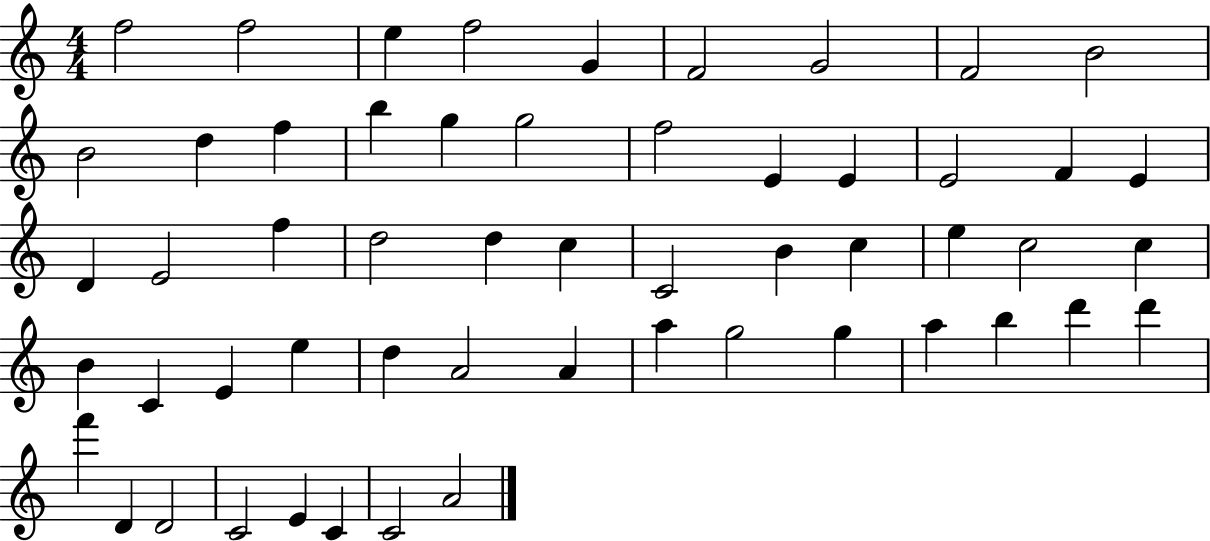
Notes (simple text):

F5/h F5/h E5/q F5/h G4/q F4/h G4/h F4/h B4/h B4/h D5/q F5/q B5/q G5/q G5/h F5/h E4/q E4/q E4/h F4/q E4/q D4/q E4/h F5/q D5/h D5/q C5/q C4/h B4/q C5/q E5/q C5/h C5/q B4/q C4/q E4/q E5/q D5/q A4/h A4/q A5/q G5/h G5/q A5/q B5/q D6/q D6/q F6/q D4/q D4/h C4/h E4/q C4/q C4/h A4/h